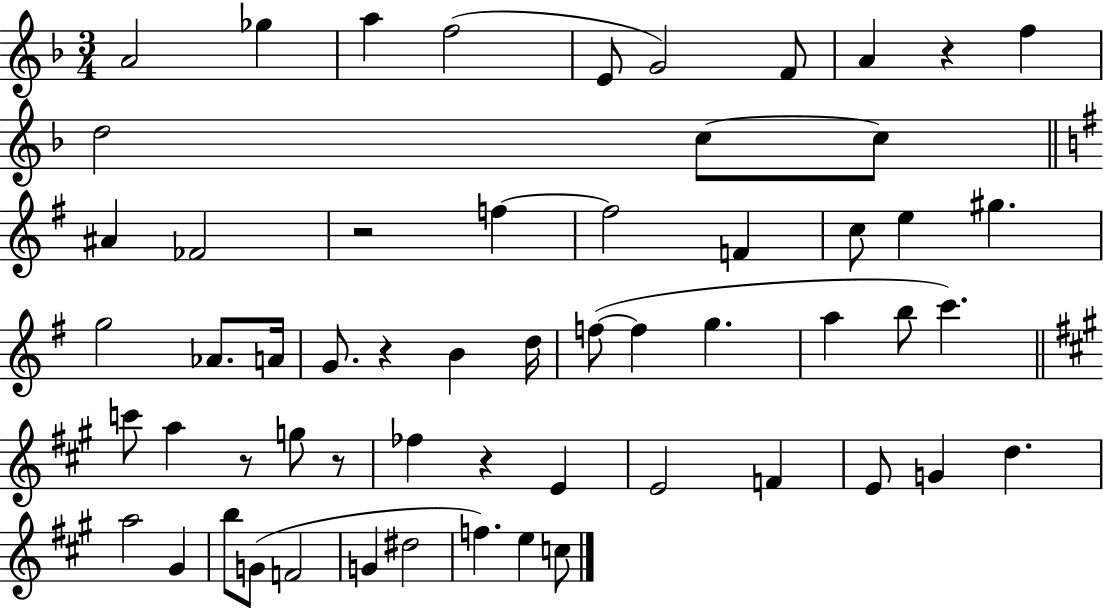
{
  \clef treble
  \numericTimeSignature
  \time 3/4
  \key f \major
  a'2 ges''4 | a''4 f''2( | e'8 g'2) f'8 | a'4 r4 f''4 | \break d''2 c''8~ c''8 | \bar "||" \break \key g \major ais'4 fes'2 | r2 f''4~ | f''2 f'4 | c''8 e''4 gis''4. | \break g''2 aes'8. a'16 | g'8. r4 b'4 d''16 | f''8~( f''4 g''4. | a''4 b''8 c'''4.) | \break \bar "||" \break \key a \major c'''8 a''4 r8 g''8 r8 | fes''4 r4 e'4 | e'2 f'4 | e'8 g'4 d''4. | \break a''2 gis'4 | b''8 g'8( f'2 | g'4 dis''2 | f''4.) e''4 c''8 | \break \bar "|."
}